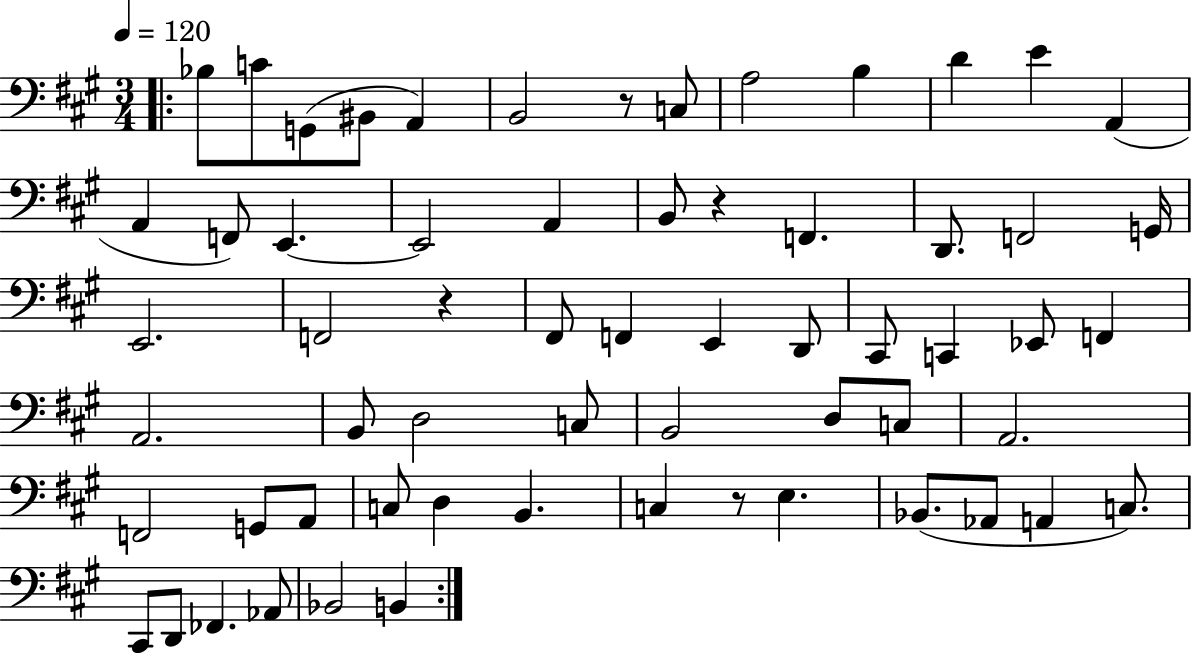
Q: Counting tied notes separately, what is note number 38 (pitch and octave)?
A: D3